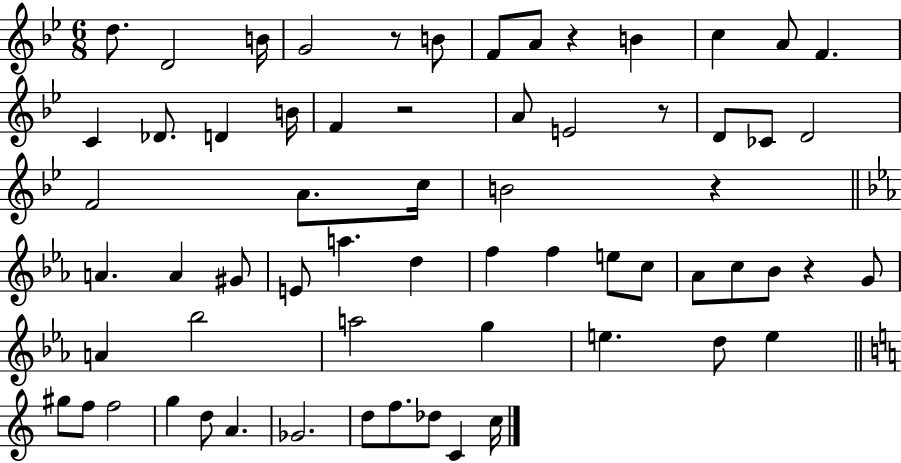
{
  \clef treble
  \numericTimeSignature
  \time 6/8
  \key bes \major
  d''8. d'2 b'16 | g'2 r8 b'8 | f'8 a'8 r4 b'4 | c''4 a'8 f'4. | \break c'4 des'8. d'4 b'16 | f'4 r2 | a'8 e'2 r8 | d'8 ces'8 d'2 | \break f'2 a'8. c''16 | b'2 r4 | \bar "||" \break \key ees \major a'4. a'4 gis'8 | e'8 a''4. d''4 | f''4 f''4 e''8 c''8 | aes'8 c''8 bes'8 r4 g'8 | \break a'4 bes''2 | a''2 g''4 | e''4. d''8 e''4 | \bar "||" \break \key c \major gis''8 f''8 f''2 | g''4 d''8 a'4. | ges'2. | d''8 f''8. des''8 c'4 c''16 | \break \bar "|."
}